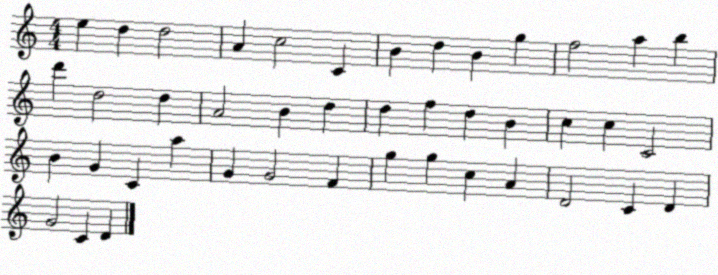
X:1
T:
M:4/4
L:1/8
K:C
e2 d2 d4 | A2 c4 C2 | B2 d2 B2 g2 | f4 a2 b2 |
d'2 d4 d2 | A4 B2 d2 | d2 f2 d2 B2 | c2 c2 C4 |
B2 G2 C2 a2 | G2 G4 F2 | g2 g2 c2 A2 | D4 C2 D2 |
G4 C2 D2 |]